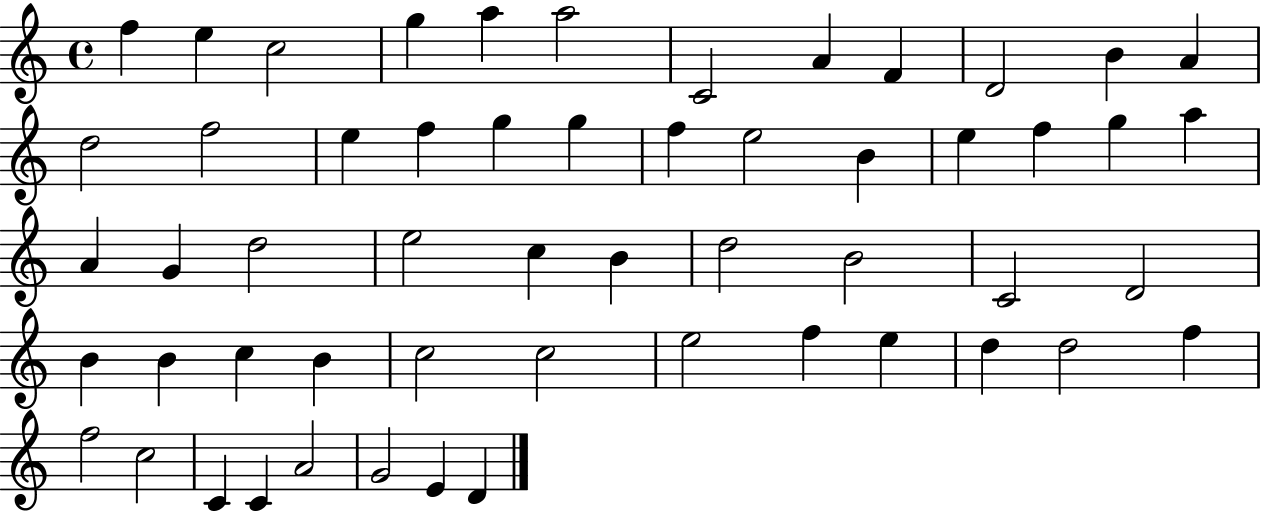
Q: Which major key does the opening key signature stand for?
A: C major